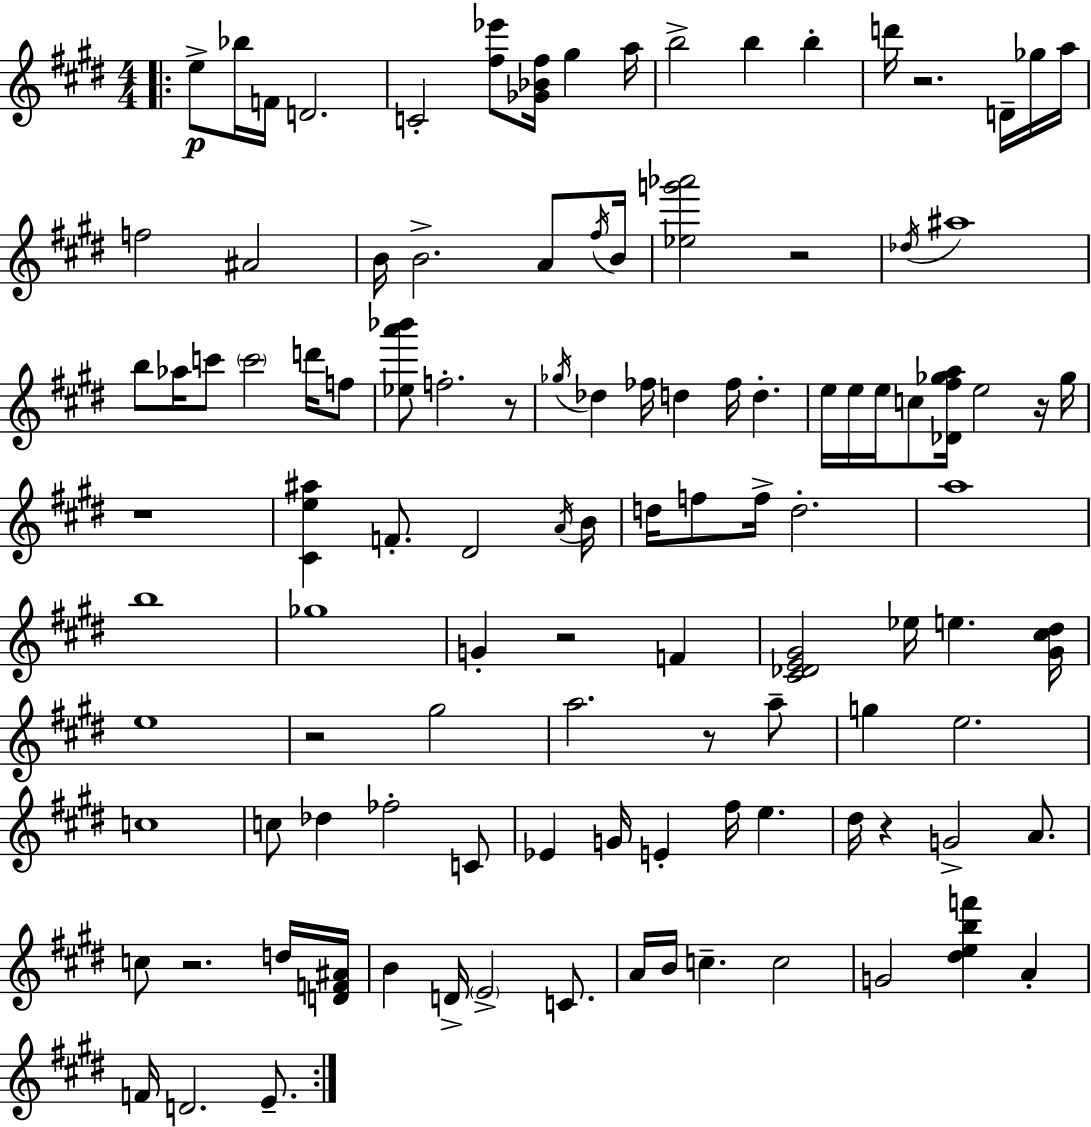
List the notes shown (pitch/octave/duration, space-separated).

E5/e Bb5/s F4/s D4/h. C4/h [F#5,Eb6]/e [Gb4,Bb4,F#5]/s G#5/q A5/s B5/h B5/q B5/q D6/s R/h. D4/s Gb5/s A5/s F5/h A#4/h B4/s B4/h. A4/e {F#5/s} B4/s [Eb5,G6,Ab6]/h R/h {Db5/s} A#5/w B5/e Ab5/s C6/e C6/h D6/s F5/e [Eb5,A6,Bb6]/e F5/h. R/e {Gb5/s} Db5/q Fb5/s D5/q Fb5/s D5/q. E5/s E5/s E5/s C5/e [Db4,F#5,Gb5,A5]/s E5/h R/s Gb5/s R/w [C#4,E5,A#5]/q F4/e. D#4/h {A4/s} B4/s D5/s F5/e F5/s D5/h. A5/w B5/w Gb5/w G4/q R/h F4/q [C#4,Db4,E4,G#4]/h Eb5/s E5/q. [G#4,C#5,D#5]/s E5/w R/h G#5/h A5/h. R/e A5/e G5/q E5/h. C5/w C5/e Db5/q Fb5/h C4/e Eb4/q G4/s E4/q F#5/s E5/q. D#5/s R/q G4/h A4/e. C5/e R/h. D5/s [D4,F4,A#4]/s B4/q D4/s E4/h C4/e. A4/s B4/s C5/q. C5/h G4/h [D#5,E5,B5,F6]/q A4/q F4/s D4/h. E4/e.